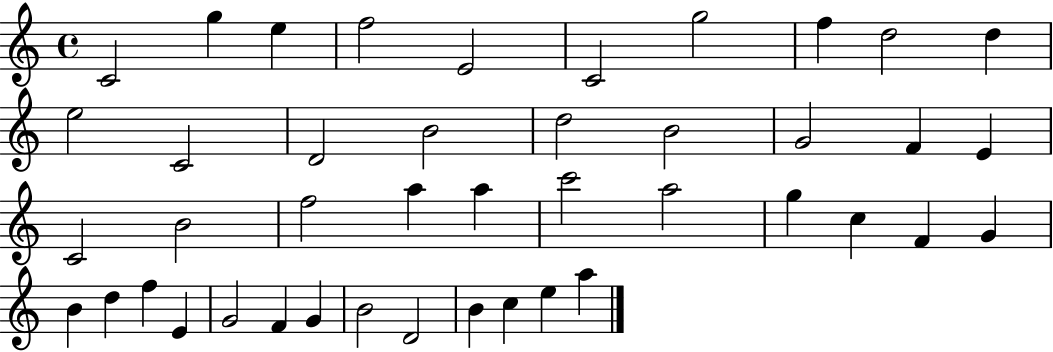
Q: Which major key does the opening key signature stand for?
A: C major